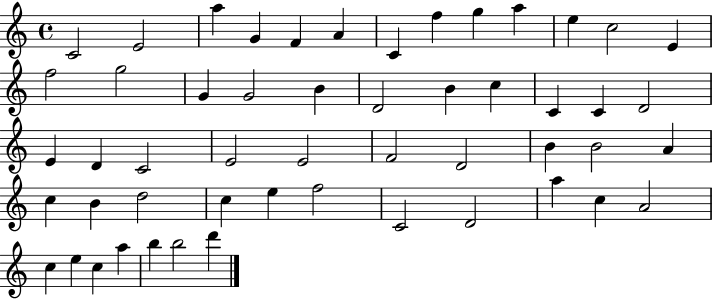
C4/h E4/h A5/q G4/q F4/q A4/q C4/q F5/q G5/q A5/q E5/q C5/h E4/q F5/h G5/h G4/q G4/h B4/q D4/h B4/q C5/q C4/q C4/q D4/h E4/q D4/q C4/h E4/h E4/h F4/h D4/h B4/q B4/h A4/q C5/q B4/q D5/h C5/q E5/q F5/h C4/h D4/h A5/q C5/q A4/h C5/q E5/q C5/q A5/q B5/q B5/h D6/q